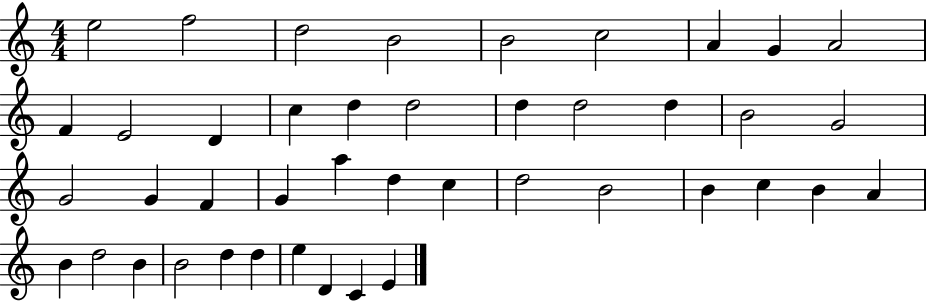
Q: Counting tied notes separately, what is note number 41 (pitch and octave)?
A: D4